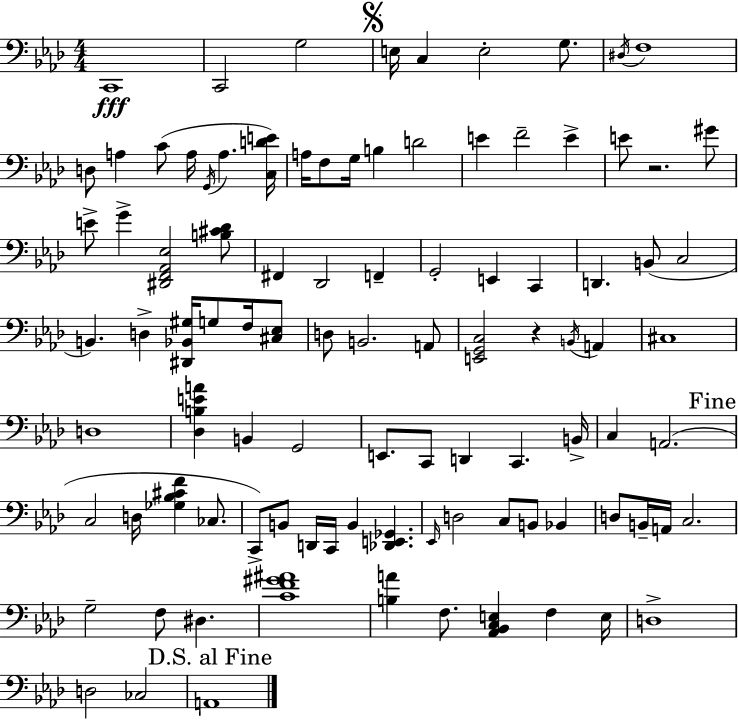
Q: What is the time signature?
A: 4/4